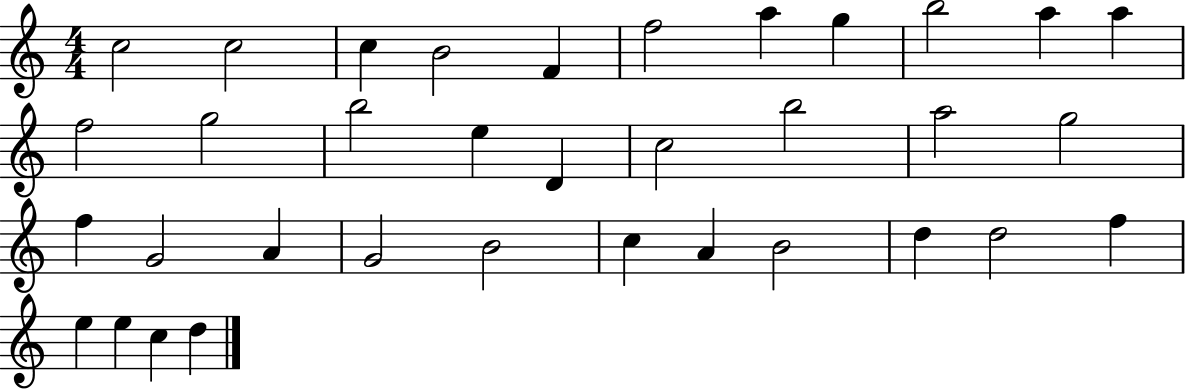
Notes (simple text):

C5/h C5/h C5/q B4/h F4/q F5/h A5/q G5/q B5/h A5/q A5/q F5/h G5/h B5/h E5/q D4/q C5/h B5/h A5/h G5/h F5/q G4/h A4/q G4/h B4/h C5/q A4/q B4/h D5/q D5/h F5/q E5/q E5/q C5/q D5/q